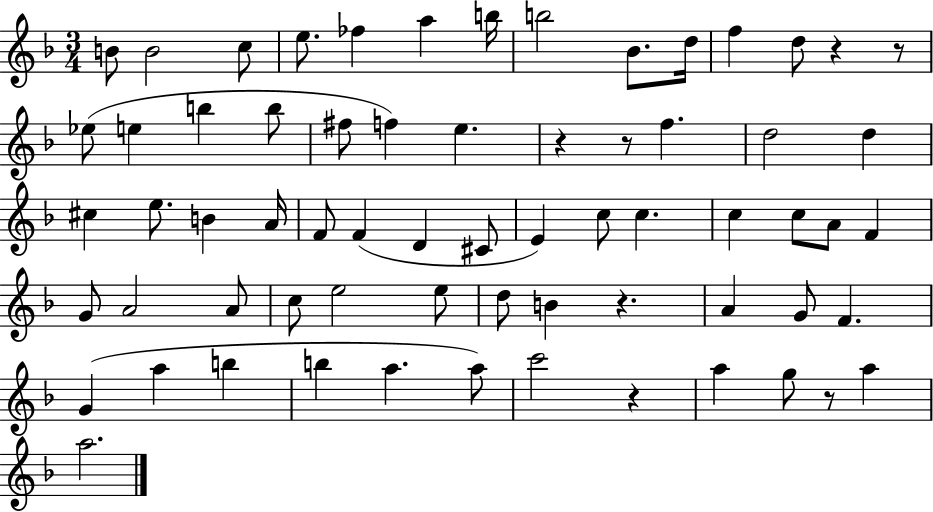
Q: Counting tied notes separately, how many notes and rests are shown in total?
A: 66